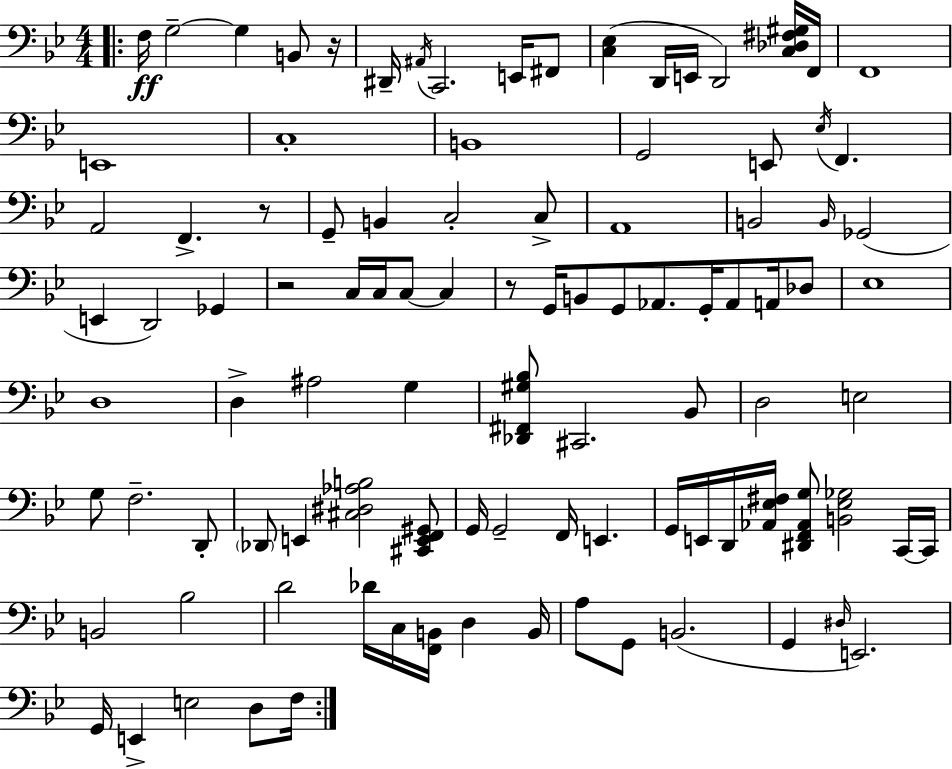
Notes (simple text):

F3/s G3/h G3/q B2/e R/s D#2/s {A#2/s} C2/h. E2/s F#2/e [C3,Eb3]/q D2/s E2/s D2/h [C3,Db3,F#3,G#3]/s F2/s F2/w E2/w C3/w B2/w G2/h E2/e {Eb3/s} F2/q. A2/h F2/q. R/e G2/e B2/q C3/h C3/e A2/w B2/h {B2/s} Gb2/h E2/q D2/h Gb2/q R/h C3/s C3/s C3/e C3/q R/e G2/s B2/e G2/e Ab2/e. G2/s Ab2/e A2/s Db3/e Eb3/w D3/w D3/q A#3/h G3/q [Db2,F#2,G#3,Bb3]/e C#2/h. Bb2/e D3/h E3/h G3/e F3/h. D2/e Db2/e E2/q [C#3,D#3,Ab3,B3]/h [C#2,E2,F2,G#2]/e G2/s G2/h F2/s E2/q. G2/s E2/s D2/s [Ab2,Eb3,F#3]/s [D#2,F2,Ab2,G3]/e [B2,Eb3,Gb3]/h C2/s C2/s B2/h Bb3/h D4/h Db4/s C3/s [F2,B2]/s D3/q B2/s A3/e G2/e B2/h. G2/q {D#3/s} E2/h. G2/s E2/q E3/h D3/e F3/s